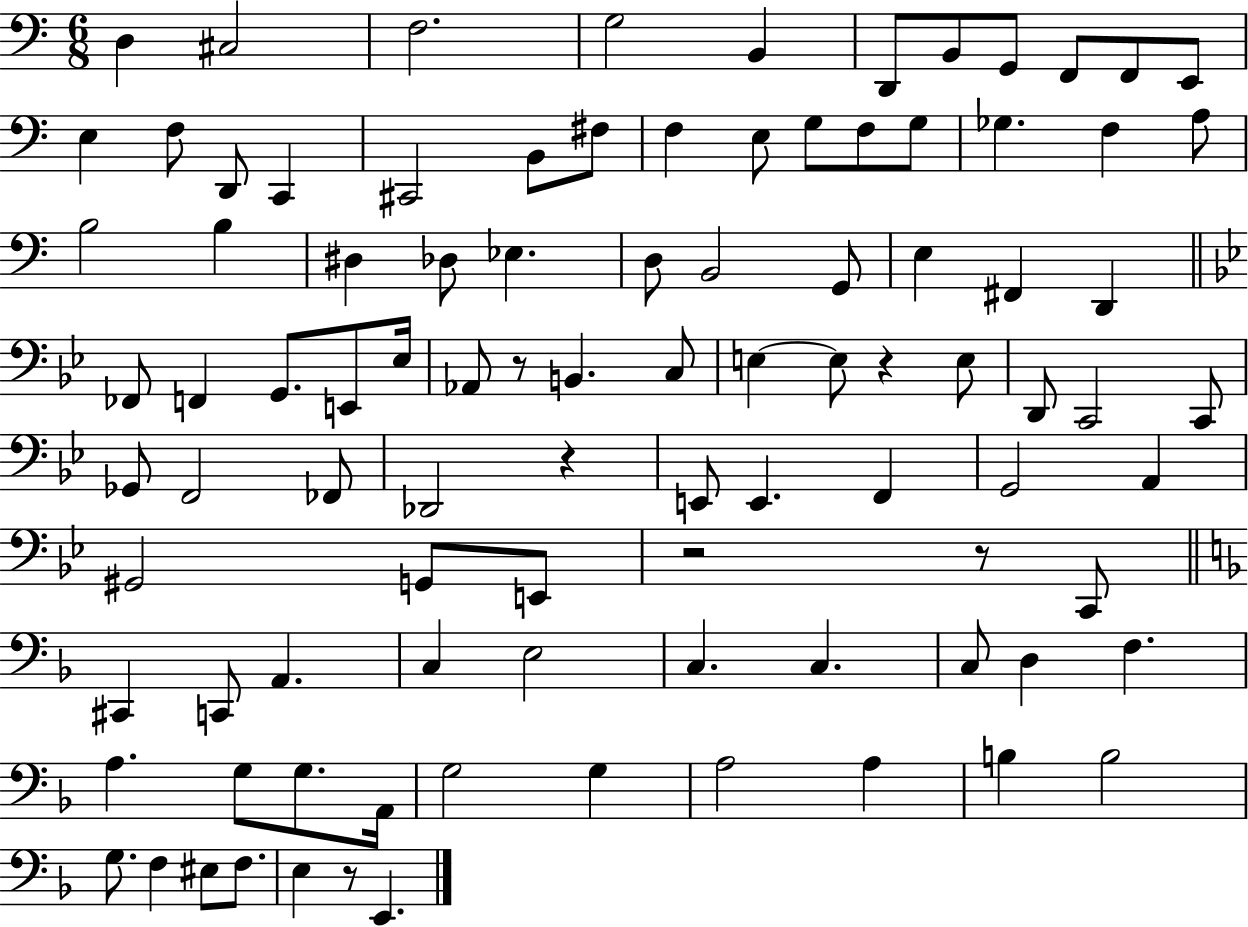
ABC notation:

X:1
T:
M:6/8
L:1/8
K:C clef=bass
D,2 ^C,4 | F,6 | G,4 B,,2 | D,, B,, G,, F,, F,, E,, |
E,2 F, D,, C,,2 | ^C,,4 B,, ^F, | F,2 E, G, F, G, | _G,3 F,2 A, |
B,4 B,2 | ^D,2 _D, _E,3 | D, B,,4 G,, | E,2 ^F,,2 D,,2 ||
K:Gm clef=bass
_F,, =F,,2 G,,3/2 =E,, _E,/2 | _A,, z =B,,3 C, | =E,2- =E, z2 =E, | D,, C,,4 C,, |
_G,, F,,4 _F,, | _D,,4 z2 | =E,, =E,,3 F,,2 | G,,4 A,,2 |
^G,,4 =G,, =E,, | z4 z C,, ||
K:Dm clef=bass
^C,,2 =C,, A,,3 | C,2 E,4 | C,3 C,3 | C, D,2 F,3 |
A,3 G, G,3/2 A,,/2 | G,4 G,2 | A,4 A,2 | =B,2 =B,4 |
G,3/2 F,2 ^E, F,3/2 | E,2 z E,,3 |]